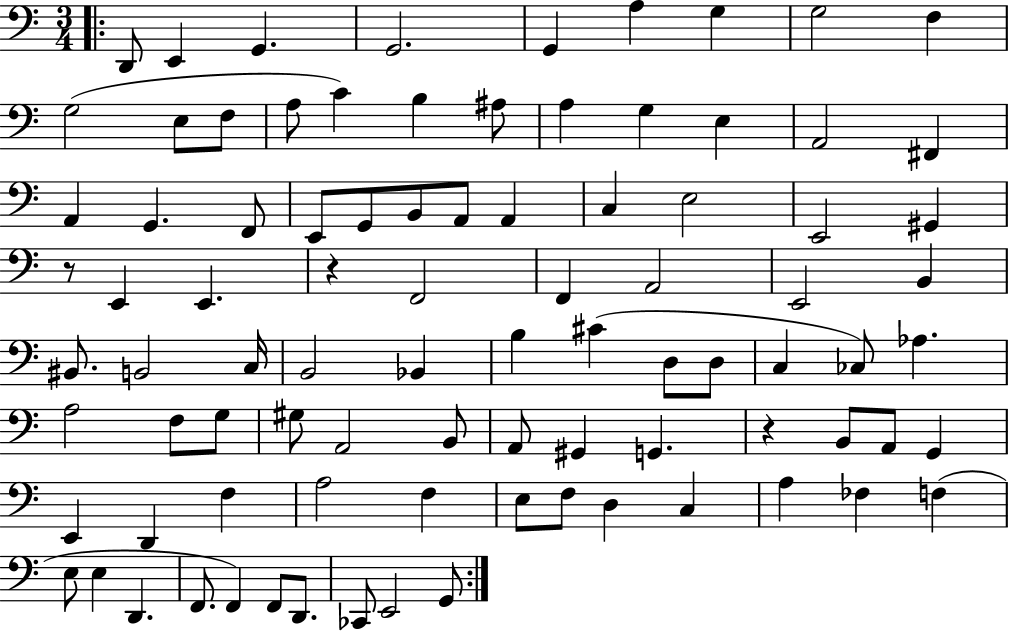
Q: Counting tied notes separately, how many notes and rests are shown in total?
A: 89